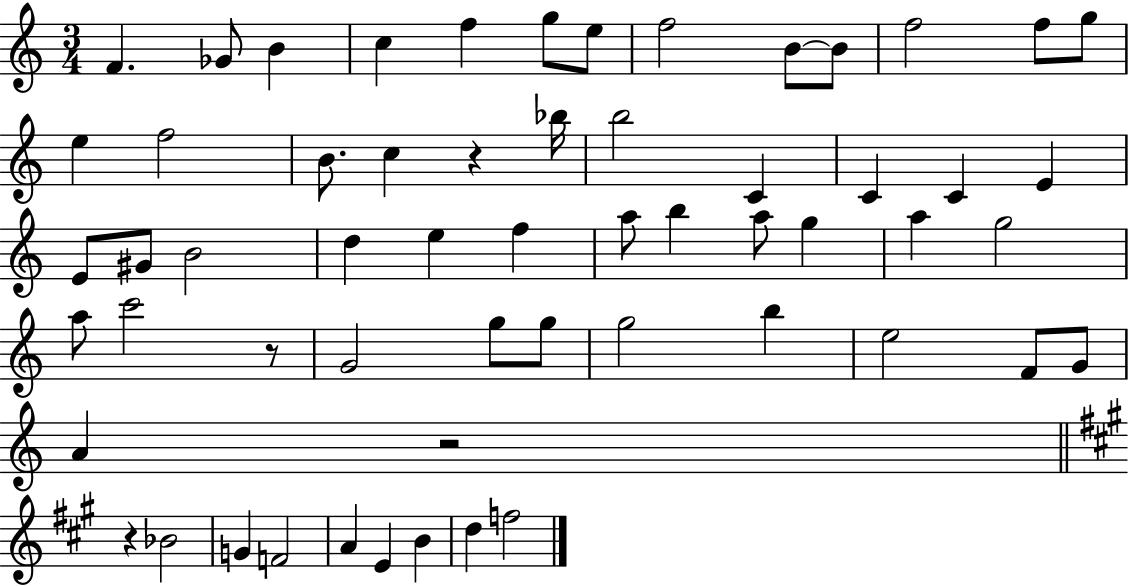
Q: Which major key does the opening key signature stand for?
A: C major